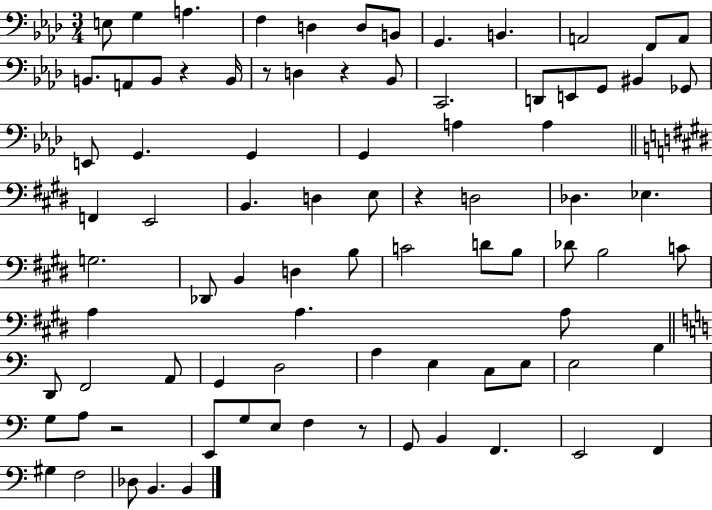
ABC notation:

X:1
T:
M:3/4
L:1/8
K:Ab clef=bass
=E, G,2 =A,3 | F,2 =D,2 =D, =B,, | G,,3 =B,,3 | =A,,4 F,, =A,, |
=B,,3/2 =A,, =B,, z2 =B,,/2 | z =D,2 z2 B,, | C,,6 | =D,, =E,, G,, ^B,,2 _G,, |
=E,, G,,3 G,,2 | G,,2 =A,2 =A,2 ||
K:E clef=bass
=F,,2 E,,4 | B,,3 =D,2 E, | z2 =D,4 | _D,3 _E,3 |
=G,6 | _D,, B,,2 =D,2 B, | =C4 =D B, | _D B,4 =C |
A,2 A,3 A, ||
K:C clef=bass
D,, F,,4 A,, | G,,2 D,4 | A,2 E,2 C, E, | E,4 B,2 |
G, A, z4 | E,, G, E, F,2 z | G,, B,,2 F,,3 | E,,4 F,,2 |
^G,2 F,4 | _D, B,,3 B,,2 |]